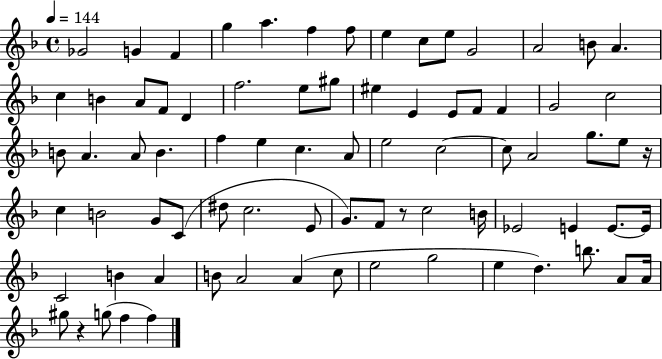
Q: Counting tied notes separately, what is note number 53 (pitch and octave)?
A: C5